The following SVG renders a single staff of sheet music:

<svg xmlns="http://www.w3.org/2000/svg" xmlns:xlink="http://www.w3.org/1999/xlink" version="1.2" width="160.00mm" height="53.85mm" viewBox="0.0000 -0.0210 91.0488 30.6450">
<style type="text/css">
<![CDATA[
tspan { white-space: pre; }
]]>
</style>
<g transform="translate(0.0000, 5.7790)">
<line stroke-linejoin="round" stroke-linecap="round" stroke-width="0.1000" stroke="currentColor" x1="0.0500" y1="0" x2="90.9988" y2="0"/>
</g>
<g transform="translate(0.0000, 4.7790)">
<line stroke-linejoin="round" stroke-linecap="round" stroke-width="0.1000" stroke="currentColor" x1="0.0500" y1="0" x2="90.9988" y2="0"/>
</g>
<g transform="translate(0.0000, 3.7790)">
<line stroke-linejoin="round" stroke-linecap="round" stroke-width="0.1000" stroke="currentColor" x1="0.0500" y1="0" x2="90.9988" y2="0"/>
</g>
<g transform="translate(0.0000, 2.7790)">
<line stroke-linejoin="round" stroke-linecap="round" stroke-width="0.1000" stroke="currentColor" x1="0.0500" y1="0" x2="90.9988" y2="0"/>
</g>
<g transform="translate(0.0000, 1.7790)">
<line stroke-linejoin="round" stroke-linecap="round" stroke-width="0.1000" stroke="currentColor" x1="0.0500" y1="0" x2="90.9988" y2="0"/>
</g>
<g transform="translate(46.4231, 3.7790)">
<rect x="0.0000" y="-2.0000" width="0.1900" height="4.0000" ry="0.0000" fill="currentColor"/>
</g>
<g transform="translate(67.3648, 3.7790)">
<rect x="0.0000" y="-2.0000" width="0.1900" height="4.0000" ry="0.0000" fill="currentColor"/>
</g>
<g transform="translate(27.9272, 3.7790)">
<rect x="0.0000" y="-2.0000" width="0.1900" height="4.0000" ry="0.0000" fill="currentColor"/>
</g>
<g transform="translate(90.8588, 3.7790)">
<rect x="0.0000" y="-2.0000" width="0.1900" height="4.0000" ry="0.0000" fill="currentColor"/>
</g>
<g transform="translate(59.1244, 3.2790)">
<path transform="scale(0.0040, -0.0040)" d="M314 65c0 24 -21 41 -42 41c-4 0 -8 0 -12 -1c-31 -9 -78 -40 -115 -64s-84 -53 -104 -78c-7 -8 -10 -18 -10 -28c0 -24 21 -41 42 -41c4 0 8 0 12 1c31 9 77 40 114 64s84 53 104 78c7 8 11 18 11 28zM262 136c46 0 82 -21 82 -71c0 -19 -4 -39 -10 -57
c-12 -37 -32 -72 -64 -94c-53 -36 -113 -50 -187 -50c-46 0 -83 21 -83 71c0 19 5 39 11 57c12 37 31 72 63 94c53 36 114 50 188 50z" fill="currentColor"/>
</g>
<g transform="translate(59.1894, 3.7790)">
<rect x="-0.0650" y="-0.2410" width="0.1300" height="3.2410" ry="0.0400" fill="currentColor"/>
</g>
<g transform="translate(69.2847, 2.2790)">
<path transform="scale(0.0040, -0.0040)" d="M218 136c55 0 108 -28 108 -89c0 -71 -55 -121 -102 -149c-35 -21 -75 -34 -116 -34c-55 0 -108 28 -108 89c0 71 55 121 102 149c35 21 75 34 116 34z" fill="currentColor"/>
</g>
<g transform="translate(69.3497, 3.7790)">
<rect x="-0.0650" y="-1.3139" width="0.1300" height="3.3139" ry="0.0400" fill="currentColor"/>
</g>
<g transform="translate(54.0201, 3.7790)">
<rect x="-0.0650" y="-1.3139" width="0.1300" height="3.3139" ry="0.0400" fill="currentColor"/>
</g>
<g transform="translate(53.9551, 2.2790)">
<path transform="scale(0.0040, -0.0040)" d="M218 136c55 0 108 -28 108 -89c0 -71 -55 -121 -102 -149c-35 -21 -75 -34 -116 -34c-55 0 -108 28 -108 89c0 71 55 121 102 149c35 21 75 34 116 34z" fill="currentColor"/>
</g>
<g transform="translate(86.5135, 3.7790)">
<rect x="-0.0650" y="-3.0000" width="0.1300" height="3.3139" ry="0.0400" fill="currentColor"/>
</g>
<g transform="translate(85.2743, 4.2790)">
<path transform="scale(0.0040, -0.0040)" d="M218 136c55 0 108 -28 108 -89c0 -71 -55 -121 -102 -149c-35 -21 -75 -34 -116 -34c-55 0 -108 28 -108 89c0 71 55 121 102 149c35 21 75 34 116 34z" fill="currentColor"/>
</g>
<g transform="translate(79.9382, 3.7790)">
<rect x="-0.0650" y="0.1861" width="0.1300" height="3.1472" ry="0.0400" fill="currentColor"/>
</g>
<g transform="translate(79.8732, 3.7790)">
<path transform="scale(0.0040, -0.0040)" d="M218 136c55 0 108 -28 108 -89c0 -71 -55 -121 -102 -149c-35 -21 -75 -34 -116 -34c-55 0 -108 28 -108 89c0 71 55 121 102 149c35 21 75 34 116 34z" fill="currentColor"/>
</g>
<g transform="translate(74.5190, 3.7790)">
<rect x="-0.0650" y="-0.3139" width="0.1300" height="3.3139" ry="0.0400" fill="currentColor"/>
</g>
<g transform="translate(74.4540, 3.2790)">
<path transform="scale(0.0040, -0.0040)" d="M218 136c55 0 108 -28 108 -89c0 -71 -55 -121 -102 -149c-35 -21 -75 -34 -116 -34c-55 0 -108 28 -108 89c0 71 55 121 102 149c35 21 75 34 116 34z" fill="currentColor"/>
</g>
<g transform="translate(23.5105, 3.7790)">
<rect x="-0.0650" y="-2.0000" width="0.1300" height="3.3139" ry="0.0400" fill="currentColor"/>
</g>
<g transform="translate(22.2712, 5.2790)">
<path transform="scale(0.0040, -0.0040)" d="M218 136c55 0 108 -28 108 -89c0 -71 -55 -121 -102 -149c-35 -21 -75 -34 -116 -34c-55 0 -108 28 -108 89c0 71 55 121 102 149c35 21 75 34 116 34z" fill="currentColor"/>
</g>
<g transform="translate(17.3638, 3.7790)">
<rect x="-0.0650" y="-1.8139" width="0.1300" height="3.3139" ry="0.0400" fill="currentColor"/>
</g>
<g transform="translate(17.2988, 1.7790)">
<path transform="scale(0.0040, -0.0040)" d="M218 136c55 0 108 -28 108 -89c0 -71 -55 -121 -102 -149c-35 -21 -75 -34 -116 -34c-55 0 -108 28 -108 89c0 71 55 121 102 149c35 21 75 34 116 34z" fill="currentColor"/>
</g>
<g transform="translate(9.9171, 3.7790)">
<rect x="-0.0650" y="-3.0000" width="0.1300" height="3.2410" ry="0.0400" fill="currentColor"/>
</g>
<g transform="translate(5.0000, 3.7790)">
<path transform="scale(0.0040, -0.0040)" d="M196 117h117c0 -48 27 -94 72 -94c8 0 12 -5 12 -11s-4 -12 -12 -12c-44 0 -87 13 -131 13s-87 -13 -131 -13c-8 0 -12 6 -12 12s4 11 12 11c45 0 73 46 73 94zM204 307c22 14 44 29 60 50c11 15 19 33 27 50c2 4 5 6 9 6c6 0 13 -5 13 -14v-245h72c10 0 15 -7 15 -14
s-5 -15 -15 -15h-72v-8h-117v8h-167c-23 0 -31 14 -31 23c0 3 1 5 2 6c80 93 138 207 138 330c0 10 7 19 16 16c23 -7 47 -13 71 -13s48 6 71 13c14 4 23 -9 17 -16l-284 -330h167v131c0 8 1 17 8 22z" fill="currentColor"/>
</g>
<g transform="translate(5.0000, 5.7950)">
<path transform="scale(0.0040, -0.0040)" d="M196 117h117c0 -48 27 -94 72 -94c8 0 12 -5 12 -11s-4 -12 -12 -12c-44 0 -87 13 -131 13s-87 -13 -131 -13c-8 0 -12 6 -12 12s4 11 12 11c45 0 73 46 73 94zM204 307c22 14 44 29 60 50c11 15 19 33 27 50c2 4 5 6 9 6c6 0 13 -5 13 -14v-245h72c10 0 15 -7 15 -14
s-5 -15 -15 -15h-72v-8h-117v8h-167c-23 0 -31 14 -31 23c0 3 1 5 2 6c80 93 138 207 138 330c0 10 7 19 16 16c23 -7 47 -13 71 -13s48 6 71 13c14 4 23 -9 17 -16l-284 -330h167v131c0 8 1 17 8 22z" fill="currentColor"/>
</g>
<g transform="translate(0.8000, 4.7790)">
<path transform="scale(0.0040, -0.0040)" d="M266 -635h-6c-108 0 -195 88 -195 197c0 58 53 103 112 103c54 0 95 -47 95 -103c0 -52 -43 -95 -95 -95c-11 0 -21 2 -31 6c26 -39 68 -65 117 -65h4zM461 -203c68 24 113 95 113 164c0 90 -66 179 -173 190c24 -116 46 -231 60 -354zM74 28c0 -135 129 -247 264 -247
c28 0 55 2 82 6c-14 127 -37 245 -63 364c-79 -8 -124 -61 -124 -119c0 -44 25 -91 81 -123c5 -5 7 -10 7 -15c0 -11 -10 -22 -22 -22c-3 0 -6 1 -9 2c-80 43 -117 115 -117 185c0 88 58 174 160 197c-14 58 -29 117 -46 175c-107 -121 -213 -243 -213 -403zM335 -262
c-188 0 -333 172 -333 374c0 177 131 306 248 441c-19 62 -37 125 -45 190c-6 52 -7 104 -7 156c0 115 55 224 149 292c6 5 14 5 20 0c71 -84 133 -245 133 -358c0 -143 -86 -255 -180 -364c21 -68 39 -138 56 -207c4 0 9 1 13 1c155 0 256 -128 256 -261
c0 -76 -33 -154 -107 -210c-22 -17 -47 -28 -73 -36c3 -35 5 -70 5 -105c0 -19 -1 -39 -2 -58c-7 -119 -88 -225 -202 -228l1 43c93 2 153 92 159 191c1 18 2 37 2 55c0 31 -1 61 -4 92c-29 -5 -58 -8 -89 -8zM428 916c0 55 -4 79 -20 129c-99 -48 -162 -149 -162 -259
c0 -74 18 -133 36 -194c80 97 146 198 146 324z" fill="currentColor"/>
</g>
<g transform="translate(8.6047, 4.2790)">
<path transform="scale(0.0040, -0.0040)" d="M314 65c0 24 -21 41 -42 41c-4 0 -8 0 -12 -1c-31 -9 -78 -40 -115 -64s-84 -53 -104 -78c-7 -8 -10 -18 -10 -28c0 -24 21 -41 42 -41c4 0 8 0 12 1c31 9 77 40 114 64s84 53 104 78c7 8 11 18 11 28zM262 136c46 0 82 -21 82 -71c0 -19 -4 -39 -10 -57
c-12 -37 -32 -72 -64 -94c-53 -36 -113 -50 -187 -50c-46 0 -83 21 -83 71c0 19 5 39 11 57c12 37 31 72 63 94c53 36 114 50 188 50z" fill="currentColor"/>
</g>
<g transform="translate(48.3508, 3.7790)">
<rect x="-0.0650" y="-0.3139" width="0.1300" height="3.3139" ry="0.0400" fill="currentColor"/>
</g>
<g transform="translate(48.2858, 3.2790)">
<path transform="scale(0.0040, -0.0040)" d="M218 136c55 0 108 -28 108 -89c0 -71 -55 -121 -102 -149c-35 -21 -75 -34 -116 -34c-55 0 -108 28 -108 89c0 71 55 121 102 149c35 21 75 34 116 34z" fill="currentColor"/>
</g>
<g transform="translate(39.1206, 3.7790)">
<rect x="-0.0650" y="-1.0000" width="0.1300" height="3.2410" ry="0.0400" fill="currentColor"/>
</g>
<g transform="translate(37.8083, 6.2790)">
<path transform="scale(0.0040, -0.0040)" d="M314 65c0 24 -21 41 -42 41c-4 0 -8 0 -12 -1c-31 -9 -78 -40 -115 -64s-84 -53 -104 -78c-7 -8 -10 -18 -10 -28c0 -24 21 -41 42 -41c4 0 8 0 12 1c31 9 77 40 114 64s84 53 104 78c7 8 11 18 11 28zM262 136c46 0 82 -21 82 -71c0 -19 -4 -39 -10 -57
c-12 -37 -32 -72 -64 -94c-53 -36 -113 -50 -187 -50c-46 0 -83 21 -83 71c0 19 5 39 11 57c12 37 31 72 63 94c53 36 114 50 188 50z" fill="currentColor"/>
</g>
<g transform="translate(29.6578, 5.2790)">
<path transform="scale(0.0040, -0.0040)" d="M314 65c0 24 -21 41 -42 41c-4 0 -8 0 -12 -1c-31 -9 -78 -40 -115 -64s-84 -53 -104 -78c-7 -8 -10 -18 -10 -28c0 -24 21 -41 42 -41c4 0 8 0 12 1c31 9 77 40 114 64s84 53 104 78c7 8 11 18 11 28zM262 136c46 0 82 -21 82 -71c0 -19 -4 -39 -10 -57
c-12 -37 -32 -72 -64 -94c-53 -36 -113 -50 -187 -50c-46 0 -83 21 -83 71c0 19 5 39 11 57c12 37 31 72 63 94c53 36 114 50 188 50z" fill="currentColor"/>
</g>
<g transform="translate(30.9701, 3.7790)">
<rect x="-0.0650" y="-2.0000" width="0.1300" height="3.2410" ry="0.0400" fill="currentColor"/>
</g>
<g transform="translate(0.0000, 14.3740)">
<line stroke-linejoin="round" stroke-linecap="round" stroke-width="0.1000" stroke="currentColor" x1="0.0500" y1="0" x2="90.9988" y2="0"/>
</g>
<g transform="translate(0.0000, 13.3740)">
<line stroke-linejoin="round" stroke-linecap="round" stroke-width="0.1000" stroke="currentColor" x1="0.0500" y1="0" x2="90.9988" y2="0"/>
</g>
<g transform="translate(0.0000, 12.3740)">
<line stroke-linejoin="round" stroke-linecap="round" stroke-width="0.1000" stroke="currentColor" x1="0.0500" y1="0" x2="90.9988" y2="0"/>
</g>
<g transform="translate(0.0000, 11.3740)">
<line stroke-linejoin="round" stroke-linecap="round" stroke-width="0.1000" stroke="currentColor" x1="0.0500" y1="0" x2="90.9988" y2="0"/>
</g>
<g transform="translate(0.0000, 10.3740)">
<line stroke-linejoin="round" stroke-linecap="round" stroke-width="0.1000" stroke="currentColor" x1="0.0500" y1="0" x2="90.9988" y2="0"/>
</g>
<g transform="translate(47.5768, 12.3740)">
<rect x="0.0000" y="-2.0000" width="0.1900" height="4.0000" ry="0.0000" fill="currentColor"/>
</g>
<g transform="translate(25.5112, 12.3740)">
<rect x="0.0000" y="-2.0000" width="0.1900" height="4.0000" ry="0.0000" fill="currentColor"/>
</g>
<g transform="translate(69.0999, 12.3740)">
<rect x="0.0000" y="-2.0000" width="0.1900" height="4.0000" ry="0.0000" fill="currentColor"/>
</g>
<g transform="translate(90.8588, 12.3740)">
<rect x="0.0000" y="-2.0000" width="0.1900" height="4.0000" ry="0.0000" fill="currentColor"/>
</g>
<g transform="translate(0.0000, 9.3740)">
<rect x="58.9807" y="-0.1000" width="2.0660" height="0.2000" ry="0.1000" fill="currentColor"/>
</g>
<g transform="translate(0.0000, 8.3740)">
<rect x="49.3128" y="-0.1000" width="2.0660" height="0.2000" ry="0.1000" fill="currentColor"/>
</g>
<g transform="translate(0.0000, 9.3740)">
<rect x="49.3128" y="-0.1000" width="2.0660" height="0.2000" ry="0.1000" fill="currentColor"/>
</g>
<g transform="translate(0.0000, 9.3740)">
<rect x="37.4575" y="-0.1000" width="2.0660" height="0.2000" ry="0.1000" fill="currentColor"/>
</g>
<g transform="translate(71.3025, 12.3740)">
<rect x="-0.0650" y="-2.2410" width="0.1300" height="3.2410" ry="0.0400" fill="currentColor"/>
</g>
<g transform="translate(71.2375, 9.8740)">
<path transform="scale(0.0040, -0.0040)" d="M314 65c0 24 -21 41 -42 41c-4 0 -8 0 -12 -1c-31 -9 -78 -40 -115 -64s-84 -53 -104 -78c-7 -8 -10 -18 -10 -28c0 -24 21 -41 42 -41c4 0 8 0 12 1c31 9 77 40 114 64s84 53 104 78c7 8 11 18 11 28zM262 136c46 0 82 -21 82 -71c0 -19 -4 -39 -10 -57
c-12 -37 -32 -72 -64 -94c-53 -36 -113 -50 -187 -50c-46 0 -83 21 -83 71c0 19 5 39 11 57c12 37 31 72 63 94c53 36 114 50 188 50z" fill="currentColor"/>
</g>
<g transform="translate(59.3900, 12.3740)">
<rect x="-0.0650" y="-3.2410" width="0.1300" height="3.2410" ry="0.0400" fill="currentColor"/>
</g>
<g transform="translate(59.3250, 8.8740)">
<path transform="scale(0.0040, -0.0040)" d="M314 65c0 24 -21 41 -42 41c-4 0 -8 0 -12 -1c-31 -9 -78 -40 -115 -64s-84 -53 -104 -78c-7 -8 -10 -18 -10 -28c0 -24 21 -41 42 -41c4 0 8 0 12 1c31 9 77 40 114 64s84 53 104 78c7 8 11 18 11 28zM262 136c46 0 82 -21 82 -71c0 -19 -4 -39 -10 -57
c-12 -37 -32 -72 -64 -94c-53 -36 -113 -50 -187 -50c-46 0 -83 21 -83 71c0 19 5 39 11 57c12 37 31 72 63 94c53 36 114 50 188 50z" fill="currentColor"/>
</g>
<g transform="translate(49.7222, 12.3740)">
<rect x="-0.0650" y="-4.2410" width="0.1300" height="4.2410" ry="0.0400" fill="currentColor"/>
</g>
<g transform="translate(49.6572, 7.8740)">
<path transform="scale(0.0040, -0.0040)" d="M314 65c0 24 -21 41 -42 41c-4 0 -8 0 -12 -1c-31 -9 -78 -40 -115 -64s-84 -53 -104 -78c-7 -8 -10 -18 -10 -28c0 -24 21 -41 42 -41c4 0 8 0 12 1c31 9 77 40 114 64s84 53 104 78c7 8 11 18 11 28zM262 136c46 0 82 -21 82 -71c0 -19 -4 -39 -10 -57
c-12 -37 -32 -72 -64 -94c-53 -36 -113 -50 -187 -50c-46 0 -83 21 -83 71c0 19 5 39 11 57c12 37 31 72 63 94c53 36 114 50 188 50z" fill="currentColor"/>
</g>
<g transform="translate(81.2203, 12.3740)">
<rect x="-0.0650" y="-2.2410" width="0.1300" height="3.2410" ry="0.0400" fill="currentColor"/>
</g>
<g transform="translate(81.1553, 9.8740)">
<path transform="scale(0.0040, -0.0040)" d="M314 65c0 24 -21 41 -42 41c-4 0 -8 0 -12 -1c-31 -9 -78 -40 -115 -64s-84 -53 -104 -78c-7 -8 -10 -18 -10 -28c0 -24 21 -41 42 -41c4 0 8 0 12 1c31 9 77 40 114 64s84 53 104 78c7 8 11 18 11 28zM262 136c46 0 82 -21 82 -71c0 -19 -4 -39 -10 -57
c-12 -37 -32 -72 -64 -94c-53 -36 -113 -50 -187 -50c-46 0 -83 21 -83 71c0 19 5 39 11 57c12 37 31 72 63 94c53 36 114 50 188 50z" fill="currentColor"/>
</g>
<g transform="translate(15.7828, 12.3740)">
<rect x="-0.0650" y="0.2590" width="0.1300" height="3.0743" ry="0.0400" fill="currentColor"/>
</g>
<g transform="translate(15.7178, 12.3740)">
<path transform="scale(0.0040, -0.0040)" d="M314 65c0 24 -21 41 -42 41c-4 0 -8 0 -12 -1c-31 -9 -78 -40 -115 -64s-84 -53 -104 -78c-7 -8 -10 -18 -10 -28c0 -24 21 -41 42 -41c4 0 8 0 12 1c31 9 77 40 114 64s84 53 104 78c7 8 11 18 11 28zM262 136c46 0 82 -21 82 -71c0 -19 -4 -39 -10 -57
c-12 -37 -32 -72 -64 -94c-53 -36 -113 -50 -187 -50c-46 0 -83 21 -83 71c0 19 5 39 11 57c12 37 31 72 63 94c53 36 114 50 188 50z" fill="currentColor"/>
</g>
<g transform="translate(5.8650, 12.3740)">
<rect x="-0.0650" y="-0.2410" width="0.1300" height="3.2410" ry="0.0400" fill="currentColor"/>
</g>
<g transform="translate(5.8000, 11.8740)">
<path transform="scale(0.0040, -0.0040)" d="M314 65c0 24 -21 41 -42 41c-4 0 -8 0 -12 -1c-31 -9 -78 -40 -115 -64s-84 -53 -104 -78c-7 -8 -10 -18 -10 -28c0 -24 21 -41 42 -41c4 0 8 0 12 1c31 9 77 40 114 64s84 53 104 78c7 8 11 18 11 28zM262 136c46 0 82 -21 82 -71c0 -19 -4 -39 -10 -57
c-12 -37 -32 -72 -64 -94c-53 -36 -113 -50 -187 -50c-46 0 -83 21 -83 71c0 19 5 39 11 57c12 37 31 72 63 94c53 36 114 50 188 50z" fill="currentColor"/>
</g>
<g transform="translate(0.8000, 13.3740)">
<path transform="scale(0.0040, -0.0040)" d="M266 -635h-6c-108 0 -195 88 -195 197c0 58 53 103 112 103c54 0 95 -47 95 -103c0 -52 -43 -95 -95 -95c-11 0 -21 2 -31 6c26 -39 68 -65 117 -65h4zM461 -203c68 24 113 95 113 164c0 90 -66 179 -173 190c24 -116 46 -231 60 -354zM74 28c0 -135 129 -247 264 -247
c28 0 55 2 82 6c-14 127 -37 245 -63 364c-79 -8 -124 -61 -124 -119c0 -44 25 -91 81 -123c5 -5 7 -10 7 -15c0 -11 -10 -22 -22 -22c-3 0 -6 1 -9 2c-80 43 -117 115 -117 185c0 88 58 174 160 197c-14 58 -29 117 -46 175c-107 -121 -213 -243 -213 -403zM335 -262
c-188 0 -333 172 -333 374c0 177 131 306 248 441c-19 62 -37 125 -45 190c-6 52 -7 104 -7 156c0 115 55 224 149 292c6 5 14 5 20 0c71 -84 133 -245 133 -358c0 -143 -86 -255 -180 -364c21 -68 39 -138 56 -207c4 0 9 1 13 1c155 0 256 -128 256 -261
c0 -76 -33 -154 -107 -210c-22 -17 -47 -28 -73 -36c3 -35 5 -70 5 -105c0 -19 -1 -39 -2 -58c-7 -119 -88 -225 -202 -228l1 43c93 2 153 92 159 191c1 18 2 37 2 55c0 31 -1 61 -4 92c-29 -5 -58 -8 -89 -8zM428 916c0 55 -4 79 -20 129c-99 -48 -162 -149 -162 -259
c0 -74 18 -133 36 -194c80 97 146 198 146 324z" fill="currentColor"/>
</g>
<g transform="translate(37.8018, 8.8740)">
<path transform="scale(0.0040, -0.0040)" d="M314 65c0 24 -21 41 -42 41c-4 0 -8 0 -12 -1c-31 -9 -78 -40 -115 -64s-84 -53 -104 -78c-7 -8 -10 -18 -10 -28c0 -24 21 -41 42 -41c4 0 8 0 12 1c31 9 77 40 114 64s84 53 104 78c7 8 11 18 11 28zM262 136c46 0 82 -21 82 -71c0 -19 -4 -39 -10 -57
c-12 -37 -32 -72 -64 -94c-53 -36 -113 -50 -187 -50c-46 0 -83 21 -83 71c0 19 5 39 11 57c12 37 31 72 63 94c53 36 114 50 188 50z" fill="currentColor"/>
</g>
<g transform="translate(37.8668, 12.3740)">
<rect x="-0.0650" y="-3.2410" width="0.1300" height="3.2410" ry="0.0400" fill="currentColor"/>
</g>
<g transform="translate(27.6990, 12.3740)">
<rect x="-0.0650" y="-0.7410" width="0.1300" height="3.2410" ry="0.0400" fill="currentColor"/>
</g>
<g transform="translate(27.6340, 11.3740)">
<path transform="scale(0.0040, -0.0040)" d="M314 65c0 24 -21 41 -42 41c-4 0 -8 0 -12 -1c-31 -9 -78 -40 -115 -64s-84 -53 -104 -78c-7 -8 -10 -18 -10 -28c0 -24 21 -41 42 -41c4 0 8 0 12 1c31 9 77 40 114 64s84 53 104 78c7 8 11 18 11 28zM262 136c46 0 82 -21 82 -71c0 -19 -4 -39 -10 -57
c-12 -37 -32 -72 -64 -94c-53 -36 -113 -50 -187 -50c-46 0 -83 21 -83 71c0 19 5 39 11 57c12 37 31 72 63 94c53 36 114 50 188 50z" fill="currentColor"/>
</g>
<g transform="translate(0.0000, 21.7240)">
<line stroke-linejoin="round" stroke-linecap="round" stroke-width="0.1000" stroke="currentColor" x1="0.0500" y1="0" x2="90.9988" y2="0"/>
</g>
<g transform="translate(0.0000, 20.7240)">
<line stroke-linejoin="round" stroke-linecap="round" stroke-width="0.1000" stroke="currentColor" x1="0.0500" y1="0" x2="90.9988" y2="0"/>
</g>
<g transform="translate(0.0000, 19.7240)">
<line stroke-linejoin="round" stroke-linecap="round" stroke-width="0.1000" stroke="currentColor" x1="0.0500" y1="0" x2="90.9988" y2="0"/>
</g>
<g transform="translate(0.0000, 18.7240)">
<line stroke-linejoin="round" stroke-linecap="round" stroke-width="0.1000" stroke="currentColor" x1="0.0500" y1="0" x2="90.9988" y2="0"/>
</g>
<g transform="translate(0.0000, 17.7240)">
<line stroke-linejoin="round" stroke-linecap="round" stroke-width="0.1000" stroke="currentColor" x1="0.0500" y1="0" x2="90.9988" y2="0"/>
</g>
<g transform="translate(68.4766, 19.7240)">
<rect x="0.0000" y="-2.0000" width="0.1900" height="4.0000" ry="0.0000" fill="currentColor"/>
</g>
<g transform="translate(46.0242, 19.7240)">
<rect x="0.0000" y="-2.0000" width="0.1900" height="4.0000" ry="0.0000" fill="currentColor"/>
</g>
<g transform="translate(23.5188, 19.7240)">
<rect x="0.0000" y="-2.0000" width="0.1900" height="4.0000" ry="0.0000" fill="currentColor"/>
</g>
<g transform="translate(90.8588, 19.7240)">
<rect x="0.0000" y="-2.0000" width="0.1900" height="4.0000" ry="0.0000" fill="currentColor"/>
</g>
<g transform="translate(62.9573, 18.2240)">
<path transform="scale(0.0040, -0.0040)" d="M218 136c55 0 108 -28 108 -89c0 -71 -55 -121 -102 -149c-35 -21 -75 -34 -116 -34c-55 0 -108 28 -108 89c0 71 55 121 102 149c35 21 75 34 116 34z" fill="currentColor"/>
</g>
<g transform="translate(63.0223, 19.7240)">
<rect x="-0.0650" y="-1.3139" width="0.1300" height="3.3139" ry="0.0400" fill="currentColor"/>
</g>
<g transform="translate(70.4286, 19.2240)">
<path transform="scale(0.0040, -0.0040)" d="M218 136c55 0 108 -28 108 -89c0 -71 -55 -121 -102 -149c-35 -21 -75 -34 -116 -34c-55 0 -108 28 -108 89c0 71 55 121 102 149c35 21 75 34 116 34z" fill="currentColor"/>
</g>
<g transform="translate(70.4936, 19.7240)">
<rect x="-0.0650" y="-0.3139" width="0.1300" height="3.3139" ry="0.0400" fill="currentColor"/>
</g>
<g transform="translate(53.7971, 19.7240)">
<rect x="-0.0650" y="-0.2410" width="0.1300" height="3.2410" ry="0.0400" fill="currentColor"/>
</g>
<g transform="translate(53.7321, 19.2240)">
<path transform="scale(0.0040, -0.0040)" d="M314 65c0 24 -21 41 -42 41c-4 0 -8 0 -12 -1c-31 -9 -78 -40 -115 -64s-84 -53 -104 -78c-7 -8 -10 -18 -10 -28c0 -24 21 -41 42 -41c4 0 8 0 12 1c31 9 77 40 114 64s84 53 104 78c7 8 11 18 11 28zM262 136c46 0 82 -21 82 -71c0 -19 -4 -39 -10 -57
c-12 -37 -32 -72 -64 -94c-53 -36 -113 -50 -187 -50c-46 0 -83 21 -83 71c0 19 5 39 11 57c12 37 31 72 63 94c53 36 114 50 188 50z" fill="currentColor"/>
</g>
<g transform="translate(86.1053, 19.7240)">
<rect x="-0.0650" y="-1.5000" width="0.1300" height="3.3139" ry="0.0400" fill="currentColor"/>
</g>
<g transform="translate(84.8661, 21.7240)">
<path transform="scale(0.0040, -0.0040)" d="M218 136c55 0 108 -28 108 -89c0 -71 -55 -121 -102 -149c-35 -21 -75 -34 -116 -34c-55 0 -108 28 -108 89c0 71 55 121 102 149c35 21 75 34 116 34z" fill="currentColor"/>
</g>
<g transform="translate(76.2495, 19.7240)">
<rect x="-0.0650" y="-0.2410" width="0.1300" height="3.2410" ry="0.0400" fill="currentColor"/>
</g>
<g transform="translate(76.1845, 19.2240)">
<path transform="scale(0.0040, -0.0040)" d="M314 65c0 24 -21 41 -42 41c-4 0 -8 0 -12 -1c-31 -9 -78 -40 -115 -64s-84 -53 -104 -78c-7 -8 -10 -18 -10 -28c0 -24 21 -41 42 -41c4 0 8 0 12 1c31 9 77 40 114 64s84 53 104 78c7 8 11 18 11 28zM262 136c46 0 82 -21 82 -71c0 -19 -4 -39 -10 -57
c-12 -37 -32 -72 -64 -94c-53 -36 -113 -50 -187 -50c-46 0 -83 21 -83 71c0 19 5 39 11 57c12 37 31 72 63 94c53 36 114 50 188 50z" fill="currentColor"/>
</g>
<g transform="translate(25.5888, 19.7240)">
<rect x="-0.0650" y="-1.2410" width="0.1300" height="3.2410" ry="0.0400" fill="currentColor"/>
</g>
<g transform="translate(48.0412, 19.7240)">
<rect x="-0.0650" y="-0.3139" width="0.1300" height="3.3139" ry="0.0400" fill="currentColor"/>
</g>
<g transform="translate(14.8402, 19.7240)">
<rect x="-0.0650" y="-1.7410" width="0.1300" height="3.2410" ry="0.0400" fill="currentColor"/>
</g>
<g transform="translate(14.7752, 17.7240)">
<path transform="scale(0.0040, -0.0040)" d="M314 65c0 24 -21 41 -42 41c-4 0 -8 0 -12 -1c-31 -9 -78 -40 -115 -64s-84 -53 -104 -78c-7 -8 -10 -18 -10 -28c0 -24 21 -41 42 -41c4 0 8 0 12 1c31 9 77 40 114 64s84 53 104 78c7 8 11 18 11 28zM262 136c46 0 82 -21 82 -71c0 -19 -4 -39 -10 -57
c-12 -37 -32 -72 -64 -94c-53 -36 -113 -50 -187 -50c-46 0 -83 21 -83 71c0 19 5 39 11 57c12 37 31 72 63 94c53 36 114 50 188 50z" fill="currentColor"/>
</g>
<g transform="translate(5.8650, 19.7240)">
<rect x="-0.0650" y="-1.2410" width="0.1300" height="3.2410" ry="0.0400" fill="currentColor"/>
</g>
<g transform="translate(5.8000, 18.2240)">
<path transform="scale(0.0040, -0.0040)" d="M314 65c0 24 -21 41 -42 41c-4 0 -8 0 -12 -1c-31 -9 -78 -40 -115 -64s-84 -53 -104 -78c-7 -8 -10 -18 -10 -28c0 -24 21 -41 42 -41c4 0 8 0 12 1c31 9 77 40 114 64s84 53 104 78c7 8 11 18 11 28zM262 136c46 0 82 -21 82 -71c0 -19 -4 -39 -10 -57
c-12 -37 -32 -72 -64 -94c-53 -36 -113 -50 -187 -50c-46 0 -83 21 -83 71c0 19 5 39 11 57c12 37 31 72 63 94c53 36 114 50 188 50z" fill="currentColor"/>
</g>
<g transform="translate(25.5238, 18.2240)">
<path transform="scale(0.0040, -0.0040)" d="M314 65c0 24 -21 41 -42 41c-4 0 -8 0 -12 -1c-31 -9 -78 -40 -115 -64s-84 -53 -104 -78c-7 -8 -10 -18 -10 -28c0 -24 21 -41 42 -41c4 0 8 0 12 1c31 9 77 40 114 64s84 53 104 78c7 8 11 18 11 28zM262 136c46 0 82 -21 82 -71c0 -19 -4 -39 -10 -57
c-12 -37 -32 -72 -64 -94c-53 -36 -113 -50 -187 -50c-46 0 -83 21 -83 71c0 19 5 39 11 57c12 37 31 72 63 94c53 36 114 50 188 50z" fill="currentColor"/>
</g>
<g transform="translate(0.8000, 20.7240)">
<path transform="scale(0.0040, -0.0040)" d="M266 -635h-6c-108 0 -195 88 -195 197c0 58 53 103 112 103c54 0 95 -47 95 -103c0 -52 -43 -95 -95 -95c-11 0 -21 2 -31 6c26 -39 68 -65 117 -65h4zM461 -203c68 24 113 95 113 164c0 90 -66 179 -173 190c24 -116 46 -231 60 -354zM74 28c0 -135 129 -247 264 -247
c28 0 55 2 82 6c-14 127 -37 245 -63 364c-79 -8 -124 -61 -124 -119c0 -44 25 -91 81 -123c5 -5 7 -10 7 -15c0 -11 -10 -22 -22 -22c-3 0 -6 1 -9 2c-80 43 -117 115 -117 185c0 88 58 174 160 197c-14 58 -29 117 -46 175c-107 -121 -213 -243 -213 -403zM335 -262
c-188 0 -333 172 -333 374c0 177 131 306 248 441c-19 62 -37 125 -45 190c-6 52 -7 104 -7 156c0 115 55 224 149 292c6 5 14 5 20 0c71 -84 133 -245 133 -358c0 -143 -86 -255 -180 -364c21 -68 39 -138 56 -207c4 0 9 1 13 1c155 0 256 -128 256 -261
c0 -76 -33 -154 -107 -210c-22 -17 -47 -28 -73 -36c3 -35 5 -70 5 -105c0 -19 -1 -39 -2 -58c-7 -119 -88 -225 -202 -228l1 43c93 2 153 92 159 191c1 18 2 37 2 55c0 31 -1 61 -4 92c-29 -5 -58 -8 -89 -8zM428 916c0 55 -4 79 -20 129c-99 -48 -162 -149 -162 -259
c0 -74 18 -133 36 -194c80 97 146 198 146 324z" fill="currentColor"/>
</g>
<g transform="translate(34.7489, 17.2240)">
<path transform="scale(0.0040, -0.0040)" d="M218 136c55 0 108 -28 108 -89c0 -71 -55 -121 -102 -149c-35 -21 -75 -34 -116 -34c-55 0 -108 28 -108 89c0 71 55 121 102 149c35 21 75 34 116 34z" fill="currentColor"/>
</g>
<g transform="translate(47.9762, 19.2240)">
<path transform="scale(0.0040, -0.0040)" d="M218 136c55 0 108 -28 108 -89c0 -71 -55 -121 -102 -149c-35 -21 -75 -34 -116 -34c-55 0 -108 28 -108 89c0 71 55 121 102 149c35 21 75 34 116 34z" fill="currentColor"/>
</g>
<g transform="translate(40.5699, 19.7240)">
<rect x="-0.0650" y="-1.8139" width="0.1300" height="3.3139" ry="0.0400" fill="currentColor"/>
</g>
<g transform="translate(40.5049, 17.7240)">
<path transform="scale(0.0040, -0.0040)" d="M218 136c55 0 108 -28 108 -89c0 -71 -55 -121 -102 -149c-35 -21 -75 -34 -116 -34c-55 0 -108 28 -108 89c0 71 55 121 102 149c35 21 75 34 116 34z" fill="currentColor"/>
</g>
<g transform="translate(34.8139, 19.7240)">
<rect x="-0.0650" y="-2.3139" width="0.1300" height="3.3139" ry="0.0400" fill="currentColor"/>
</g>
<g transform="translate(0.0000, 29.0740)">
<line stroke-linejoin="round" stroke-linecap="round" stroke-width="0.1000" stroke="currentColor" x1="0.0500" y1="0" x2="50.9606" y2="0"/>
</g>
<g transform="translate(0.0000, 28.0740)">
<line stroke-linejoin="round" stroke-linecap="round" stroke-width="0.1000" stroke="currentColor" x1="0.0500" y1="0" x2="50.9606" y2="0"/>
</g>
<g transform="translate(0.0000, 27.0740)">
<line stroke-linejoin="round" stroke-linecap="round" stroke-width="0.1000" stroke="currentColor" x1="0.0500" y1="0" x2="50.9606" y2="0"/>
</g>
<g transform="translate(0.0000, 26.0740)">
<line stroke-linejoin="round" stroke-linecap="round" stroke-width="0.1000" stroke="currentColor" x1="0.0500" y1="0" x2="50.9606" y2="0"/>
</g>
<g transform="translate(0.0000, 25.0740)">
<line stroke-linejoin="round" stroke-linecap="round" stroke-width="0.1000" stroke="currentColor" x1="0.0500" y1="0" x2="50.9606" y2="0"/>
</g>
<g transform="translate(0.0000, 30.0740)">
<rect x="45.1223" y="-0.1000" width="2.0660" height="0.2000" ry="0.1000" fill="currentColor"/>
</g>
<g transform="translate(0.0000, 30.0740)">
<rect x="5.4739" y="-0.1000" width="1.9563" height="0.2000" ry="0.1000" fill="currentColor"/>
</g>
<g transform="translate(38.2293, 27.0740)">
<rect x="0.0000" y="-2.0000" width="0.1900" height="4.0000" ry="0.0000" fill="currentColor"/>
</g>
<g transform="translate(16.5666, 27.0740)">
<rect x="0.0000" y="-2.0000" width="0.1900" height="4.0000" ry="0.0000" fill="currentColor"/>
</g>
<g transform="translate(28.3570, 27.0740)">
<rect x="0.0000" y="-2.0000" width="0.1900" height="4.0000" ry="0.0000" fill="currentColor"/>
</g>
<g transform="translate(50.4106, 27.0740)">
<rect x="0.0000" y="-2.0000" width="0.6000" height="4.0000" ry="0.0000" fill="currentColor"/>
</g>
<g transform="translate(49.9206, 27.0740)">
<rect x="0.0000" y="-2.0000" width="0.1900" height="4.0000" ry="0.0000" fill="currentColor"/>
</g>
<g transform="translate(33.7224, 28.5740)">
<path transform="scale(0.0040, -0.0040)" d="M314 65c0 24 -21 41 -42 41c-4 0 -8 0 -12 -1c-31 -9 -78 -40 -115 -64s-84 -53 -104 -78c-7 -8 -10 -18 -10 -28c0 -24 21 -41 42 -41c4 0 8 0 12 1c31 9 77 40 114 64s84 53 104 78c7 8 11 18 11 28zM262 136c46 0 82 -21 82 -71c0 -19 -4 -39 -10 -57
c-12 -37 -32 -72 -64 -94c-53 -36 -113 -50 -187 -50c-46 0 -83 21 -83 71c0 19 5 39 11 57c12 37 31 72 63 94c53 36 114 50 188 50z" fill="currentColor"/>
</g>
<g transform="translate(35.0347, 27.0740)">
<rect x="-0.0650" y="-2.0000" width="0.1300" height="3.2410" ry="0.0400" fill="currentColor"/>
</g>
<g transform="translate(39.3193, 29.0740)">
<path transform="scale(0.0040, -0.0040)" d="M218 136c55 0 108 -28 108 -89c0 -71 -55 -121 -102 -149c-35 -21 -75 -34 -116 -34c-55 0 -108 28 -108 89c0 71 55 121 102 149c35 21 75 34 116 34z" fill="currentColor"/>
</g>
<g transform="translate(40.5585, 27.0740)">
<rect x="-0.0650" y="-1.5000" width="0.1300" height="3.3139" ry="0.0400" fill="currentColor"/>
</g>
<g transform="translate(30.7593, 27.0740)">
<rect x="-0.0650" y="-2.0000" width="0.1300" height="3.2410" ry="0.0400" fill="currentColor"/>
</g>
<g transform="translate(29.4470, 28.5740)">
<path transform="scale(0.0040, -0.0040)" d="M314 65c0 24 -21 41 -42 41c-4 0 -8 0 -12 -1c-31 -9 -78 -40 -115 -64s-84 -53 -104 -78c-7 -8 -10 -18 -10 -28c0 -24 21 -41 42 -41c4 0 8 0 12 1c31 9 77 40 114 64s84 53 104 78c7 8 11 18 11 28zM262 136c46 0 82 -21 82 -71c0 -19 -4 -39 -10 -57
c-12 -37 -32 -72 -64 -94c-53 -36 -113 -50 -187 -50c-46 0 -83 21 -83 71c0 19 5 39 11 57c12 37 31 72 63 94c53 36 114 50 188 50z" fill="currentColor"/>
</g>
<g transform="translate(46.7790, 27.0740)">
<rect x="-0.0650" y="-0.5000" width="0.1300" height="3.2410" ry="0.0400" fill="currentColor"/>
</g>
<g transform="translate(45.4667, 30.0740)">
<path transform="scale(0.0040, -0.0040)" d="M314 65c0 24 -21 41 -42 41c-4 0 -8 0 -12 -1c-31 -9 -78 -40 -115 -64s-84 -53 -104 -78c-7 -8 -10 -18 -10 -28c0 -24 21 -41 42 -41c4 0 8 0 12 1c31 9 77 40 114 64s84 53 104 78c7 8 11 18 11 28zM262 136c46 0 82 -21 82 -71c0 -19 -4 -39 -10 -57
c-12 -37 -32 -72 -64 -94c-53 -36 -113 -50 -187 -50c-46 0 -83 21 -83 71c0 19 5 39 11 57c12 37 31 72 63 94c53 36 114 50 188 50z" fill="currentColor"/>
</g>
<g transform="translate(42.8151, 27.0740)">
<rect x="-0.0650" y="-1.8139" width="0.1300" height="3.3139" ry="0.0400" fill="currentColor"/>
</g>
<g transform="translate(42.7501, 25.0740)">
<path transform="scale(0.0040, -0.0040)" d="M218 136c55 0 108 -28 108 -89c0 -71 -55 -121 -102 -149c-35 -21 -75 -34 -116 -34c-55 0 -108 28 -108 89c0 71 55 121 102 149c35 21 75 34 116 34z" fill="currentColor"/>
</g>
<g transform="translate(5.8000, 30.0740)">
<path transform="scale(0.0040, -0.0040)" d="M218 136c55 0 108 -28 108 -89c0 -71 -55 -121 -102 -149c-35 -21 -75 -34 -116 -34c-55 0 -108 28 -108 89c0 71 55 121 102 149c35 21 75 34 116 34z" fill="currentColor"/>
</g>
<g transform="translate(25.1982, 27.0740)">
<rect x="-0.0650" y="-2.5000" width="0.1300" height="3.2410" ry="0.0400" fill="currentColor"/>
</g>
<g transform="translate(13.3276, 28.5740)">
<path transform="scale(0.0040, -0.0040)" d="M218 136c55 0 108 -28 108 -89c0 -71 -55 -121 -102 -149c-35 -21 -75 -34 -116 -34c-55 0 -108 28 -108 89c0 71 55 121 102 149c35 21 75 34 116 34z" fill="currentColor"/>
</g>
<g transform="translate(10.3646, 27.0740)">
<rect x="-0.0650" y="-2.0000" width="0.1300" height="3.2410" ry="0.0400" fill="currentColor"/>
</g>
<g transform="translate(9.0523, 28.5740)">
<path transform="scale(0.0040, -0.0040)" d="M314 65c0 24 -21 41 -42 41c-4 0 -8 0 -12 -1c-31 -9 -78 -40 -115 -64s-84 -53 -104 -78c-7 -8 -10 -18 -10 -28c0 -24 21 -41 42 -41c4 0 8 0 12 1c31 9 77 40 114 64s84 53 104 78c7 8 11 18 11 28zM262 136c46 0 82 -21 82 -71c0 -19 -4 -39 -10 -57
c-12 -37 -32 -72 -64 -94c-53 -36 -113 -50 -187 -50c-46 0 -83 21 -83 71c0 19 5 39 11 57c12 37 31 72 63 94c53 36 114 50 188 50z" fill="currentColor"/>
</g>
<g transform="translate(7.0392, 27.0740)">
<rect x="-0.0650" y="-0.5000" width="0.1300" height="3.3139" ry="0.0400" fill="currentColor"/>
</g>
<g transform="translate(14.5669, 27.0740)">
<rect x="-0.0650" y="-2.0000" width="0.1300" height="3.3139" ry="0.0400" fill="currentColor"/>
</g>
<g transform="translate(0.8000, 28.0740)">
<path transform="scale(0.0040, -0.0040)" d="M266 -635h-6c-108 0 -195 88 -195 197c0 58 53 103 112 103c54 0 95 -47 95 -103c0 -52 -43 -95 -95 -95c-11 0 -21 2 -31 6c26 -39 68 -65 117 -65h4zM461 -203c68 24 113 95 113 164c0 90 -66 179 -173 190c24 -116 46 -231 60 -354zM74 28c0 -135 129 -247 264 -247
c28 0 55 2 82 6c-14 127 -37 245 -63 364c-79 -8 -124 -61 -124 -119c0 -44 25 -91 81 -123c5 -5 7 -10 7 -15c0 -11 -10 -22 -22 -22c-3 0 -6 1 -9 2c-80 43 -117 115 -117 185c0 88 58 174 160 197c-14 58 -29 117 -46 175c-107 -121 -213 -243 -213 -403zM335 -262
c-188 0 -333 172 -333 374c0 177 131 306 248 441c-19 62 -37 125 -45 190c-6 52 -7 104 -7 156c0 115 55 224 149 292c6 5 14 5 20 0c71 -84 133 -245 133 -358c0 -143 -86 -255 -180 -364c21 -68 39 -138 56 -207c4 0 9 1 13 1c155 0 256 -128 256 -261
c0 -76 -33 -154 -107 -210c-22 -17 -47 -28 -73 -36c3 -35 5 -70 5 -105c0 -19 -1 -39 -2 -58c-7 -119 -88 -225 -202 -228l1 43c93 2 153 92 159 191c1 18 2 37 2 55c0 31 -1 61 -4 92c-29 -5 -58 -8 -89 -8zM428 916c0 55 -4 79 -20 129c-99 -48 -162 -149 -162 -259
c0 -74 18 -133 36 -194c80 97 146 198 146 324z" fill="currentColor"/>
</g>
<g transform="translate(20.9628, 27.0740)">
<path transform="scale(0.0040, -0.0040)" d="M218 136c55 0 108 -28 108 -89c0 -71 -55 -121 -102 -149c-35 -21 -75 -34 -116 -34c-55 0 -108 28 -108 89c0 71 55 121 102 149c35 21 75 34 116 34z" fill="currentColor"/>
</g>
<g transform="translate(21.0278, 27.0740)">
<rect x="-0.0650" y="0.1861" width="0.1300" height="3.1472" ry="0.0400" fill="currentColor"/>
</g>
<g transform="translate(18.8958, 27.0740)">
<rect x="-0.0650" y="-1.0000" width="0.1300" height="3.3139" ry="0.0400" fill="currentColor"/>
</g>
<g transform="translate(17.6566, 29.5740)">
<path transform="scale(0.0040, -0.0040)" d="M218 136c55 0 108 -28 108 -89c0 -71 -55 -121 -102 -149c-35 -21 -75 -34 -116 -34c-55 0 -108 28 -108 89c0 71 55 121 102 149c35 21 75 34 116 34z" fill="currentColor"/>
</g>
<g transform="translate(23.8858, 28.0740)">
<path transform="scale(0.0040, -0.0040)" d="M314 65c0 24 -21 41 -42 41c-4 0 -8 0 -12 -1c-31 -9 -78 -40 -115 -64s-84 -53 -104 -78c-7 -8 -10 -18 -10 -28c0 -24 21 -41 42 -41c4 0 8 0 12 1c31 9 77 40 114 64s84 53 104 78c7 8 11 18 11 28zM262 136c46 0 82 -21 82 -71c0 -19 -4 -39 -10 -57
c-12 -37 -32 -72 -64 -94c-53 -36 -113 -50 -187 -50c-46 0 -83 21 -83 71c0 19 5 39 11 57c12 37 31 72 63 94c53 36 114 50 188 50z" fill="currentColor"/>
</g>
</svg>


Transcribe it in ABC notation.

X:1
T:
M:4/4
L:1/8
K:C
A4 f2 F2 | F4 D4 | c2 e2 c4 | e2 c2 B2 A2 |
c4 B4 | d4 b4 | d'4 b4 | g4 g4 |
e4 f4 | e4 g2 f2 | c2 c4 e2 | c2 c4 E2 |
C2 F4 F2 | D2 B2 G4 | F4 F4 | E2 f2 C4 |]